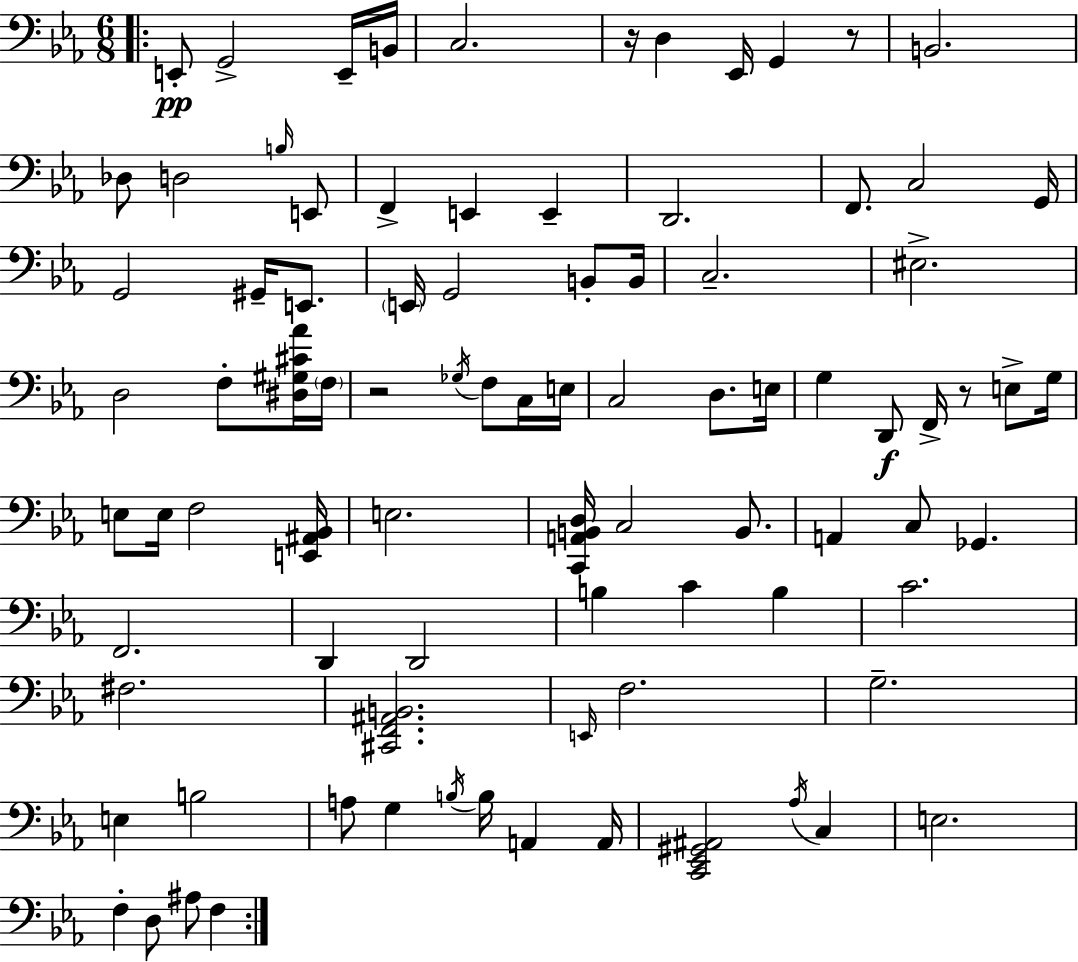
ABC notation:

X:1
T:
M:6/8
L:1/8
K:Cm clef=bass
|: !pp!.=E,, !accent!G,,4 !tenuto!=E,,/2 =B,,/2 | C,6 | z/2 D,2 E,,/2 G,,2 z | =B,,6 |
_D, =D,4 {=B,/2} =E,, | !accent!F,,2 =E,,2 !tenuto!=E,,2 | D,,6 | F,,3/2 C,4 G,,/2 |
G,,4 !tenuto!^G,,/2 =E,,3/2 | =E,,/2 G,,4 .=B,, =B,,/2 | !tenuto!C,6 | !accent!^E,6 |
D,4 .F, [^D,^G,^CA]/2 F,/2 | z4 {/_G,/2} F, C,/2 =E,/2 | C,4 D,3/2 =E,/2 | G,2 !f!D,, !accent!F,,/2 z !accent!=E, G,/2 |
=E, =E,/2 F,4 [=E,,^A,,B,,]/2 | =E,6 | [C,,=A,,=B,,D,]/2 C,4 =B,,3/2 | =A,,2 C, _G,,3 |
F,,6 | D,,2 D,,4 | =B,2 C2 =B,2 | C6 |
^F,6 | [^C,,F,,^A,,=B,,]6 | {=E,,/2} F,6 | !tenuto!G,6 |
=E,2 =B,4 | =A, G,2 {/=B,/2} =B,/2 =A,,2 =A,,/2 | [C,,E,,^G,,^A,,]4 {/_A,/2} C,2 | =E,6 |
.F,2 D, ^A, F,2 :|